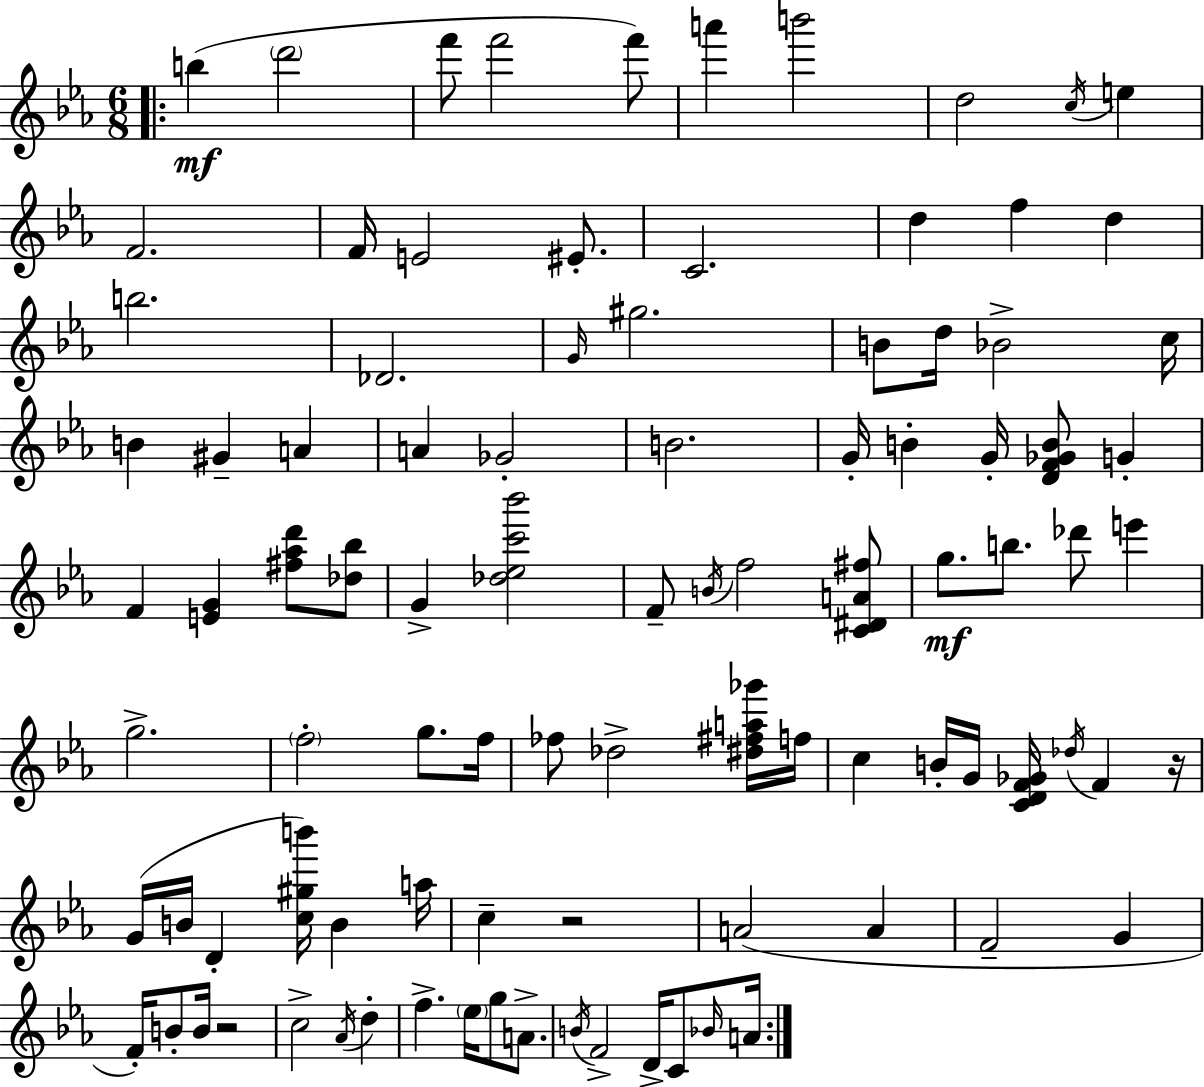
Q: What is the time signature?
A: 6/8